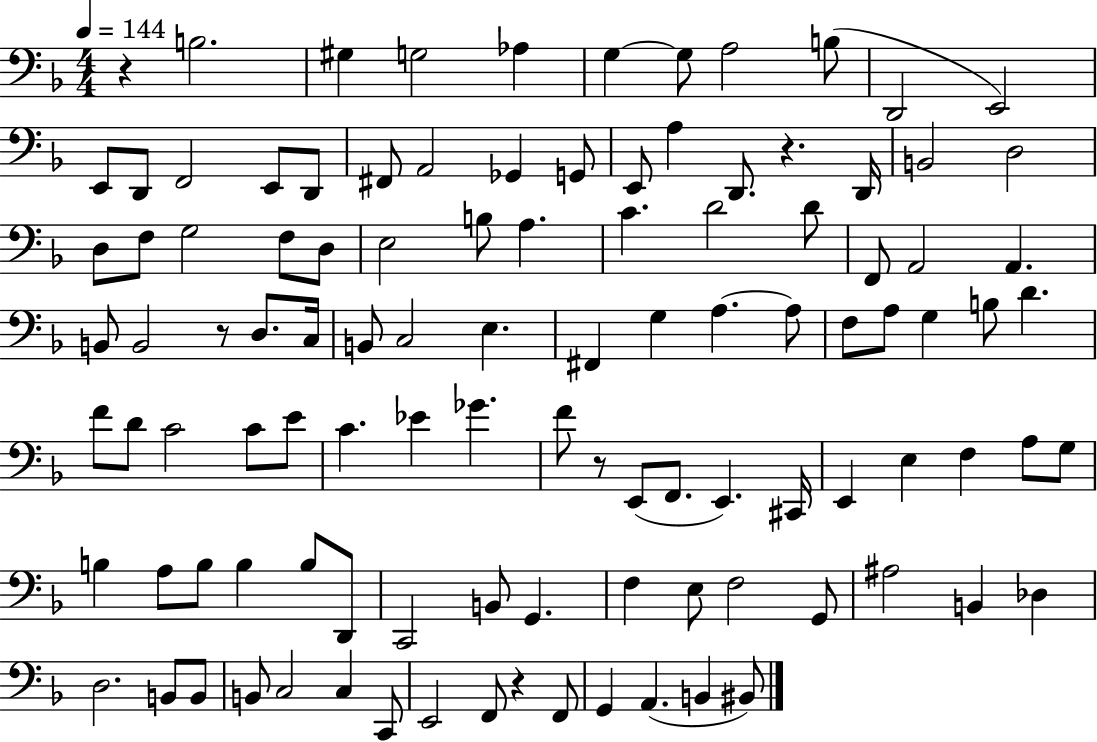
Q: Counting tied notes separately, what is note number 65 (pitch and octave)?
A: E2